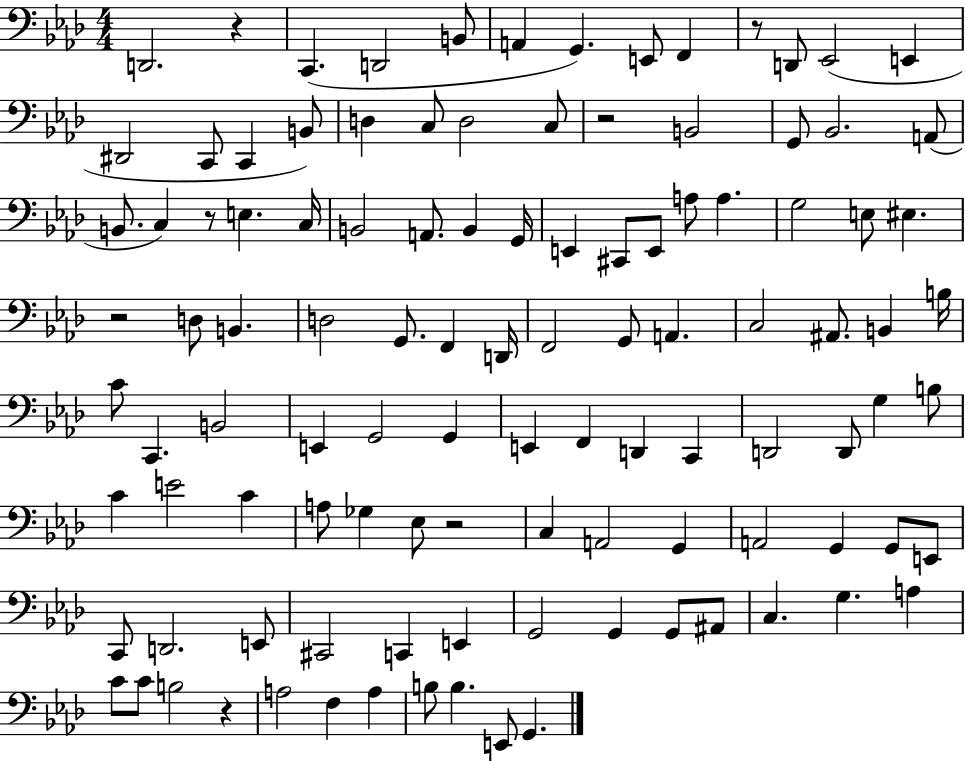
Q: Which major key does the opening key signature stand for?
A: Ab major